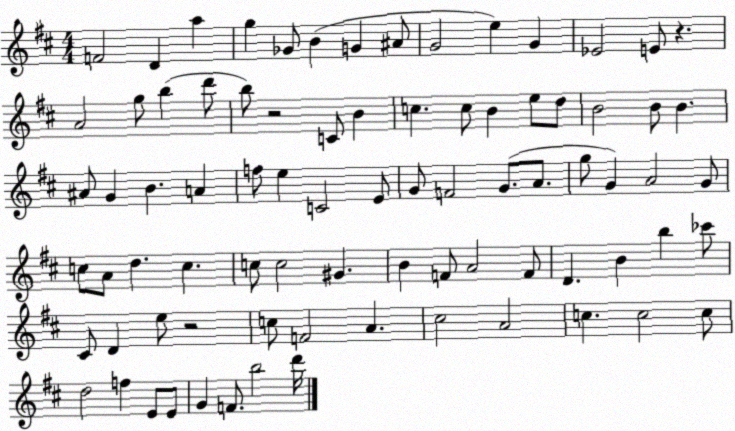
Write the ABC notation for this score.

X:1
T:
M:4/4
L:1/8
K:D
=F4 D2 a2 | g2 _G (B2 =G2 ^A | G4 e2) G2 | _E4 =E z3 |
A4 g (b2 d' | b) z4 =C B2 | =c3 =c B2 e d | B4 B B3 |
^A G2 B3 =A2 | =f e2 =C4 E | G =F4 (G3/2 A3/2 | g G2) A4 G |
=c A d3 =c3 | =c =c4 ^G3 | B2 =F A4 =F | D3 B2 b2 _c' |
C D2 e z4 | =c =F4 A3 | c4 A4 | =c3 =c4 =c |
d4 =f2 E E | G2 =F3/2 b4 d'/2 |]